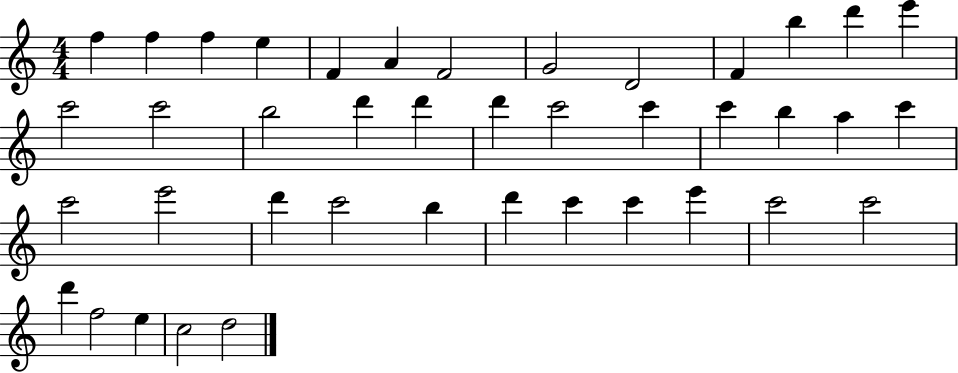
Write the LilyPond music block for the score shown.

{
  \clef treble
  \numericTimeSignature
  \time 4/4
  \key c \major
  f''4 f''4 f''4 e''4 | f'4 a'4 f'2 | g'2 d'2 | f'4 b''4 d'''4 e'''4 | \break c'''2 c'''2 | b''2 d'''4 d'''4 | d'''4 c'''2 c'''4 | c'''4 b''4 a''4 c'''4 | \break c'''2 e'''2 | d'''4 c'''2 b''4 | d'''4 c'''4 c'''4 e'''4 | c'''2 c'''2 | \break d'''4 f''2 e''4 | c''2 d''2 | \bar "|."
}